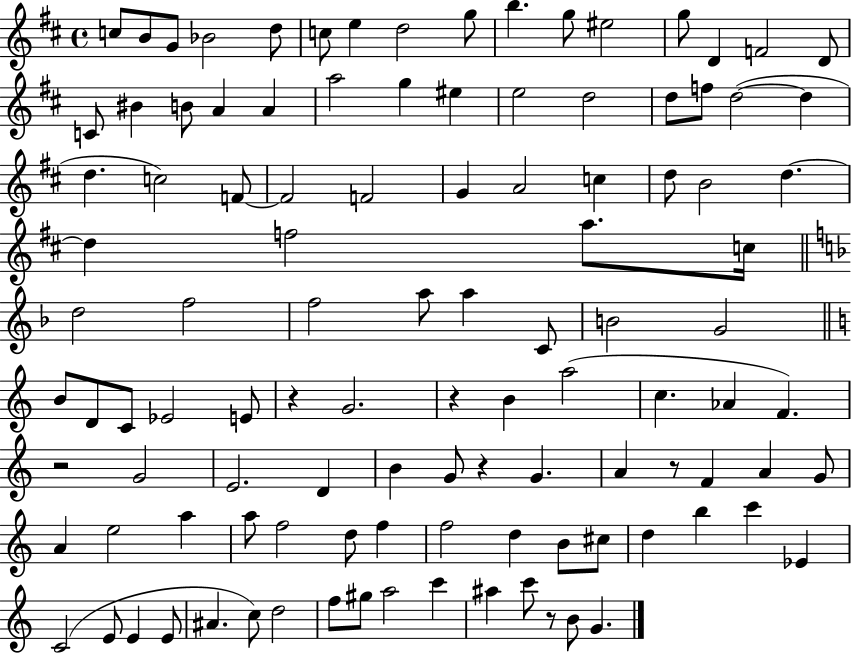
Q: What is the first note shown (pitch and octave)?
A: C5